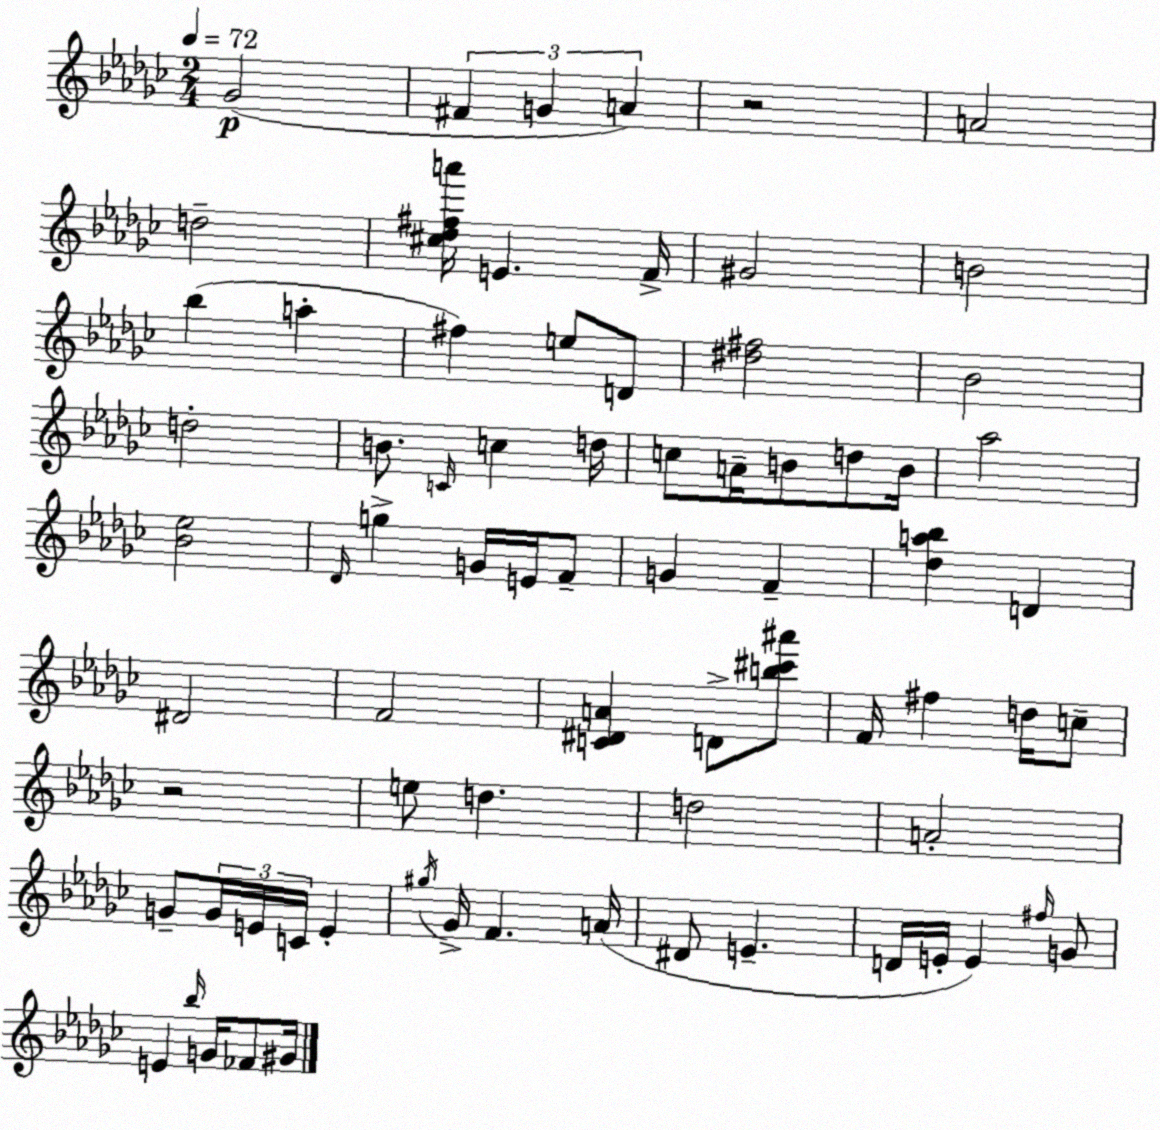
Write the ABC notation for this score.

X:1
T:
M:2/4
L:1/8
Q:1/4=72
K:Ebm
(!p!G4 | (3^F2 =G2 =A2) | z4 | =A4 |
!tenuto!=d4 | [^cd^f=a']/2 =E3 !accent!=F/2 | ^G4 | =B4 |
(b2 .=a2 | ^f2) =e =D | [^d^f]4 | B4 |
.=d4 | =B3/2 {=C/2} =c2 =d/2 | =c !tenuto!=A/2 =B =d =B/2 | a4 |
[Be]4 | {D/2} !accent!=g2 =G/2 =E/2 !tenuto!F | =G2 !tenuto!F2 | [d=ab]2 =D2 |
^D4 | F4 | [=C^D=A]2 !accent!=D [=b^c'^a'] | F/2 ^f2 =d/2 !tenuto!=c |
z4 | =e =d3 | =d4 | .=A4 |
!tenuto!=G (3=G/2 =E/2 =C/2 .=E2 | {/^g/2} !accent!_G/2 F3 (=A/2 | ^D !tenuto!=E3 | =D/2 .=E/2 =E2) {^f/2} =G |
=E2 {b/2} =G/2 _F ^G/2 |]